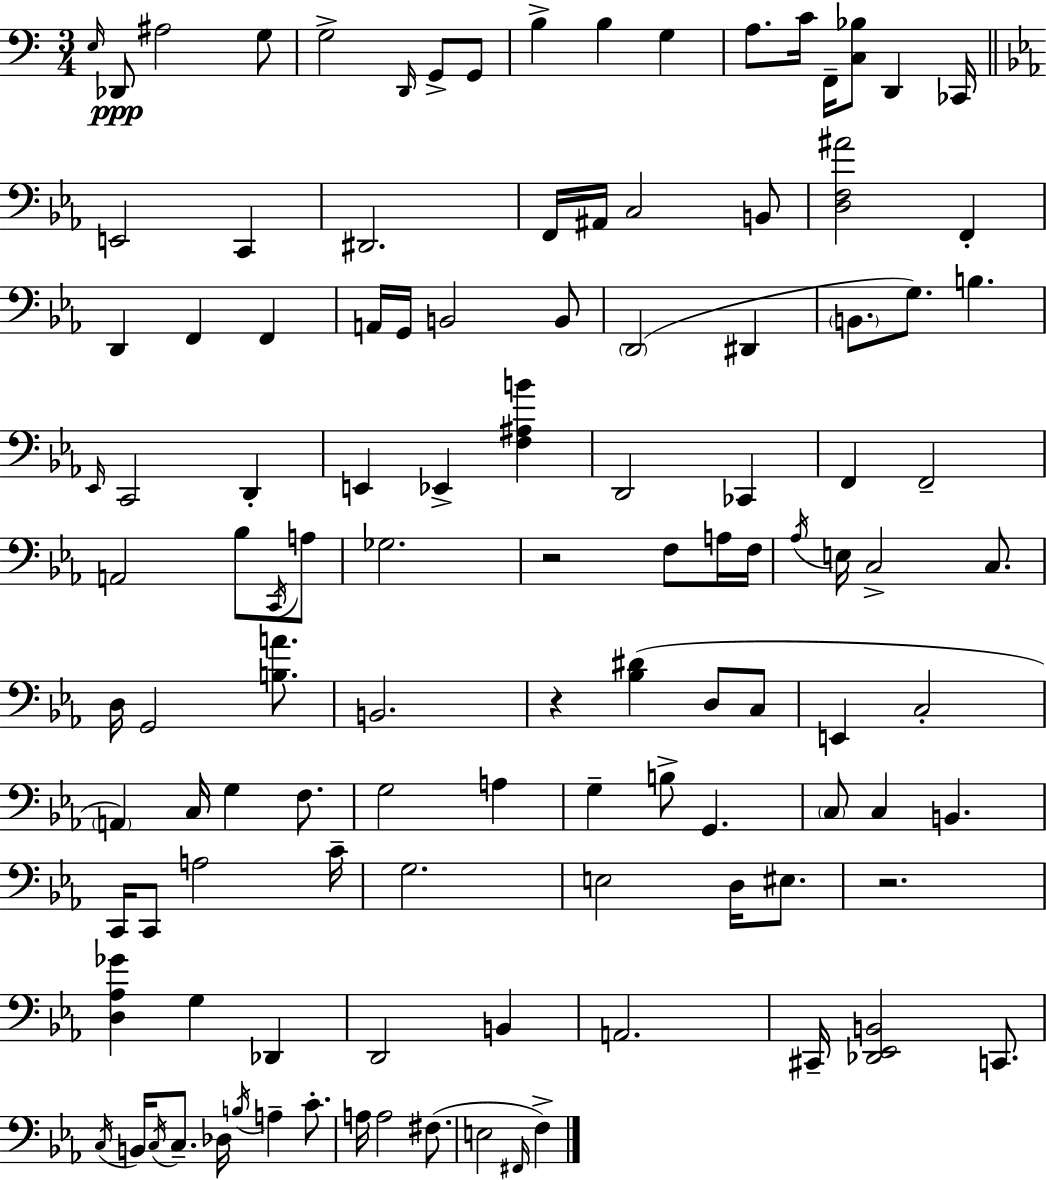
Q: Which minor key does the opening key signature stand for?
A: A minor